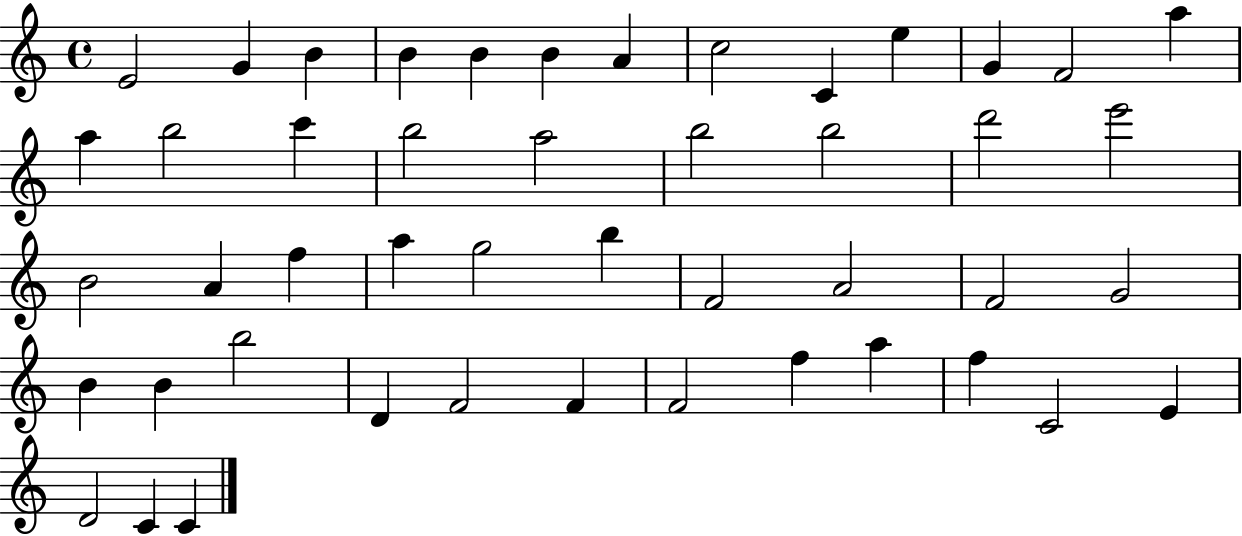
X:1
T:
M:C
L:1/8
K:C
E4 G2 B2 | B2 B2 B2 A2 | c4 C2 e2 | G2 F4 a2 |
a2 b4 c'2 | b4 a4 | b4 b4 | d'4 e'4 |
B4 A2 f2 | a2 g4 b2 | F4 A4 | F4 G4 |
B2 B2 b4 | D2 F4 F2 | F4 f2 a2 | f2 C4 E2 |
D4 C2 C2 |]